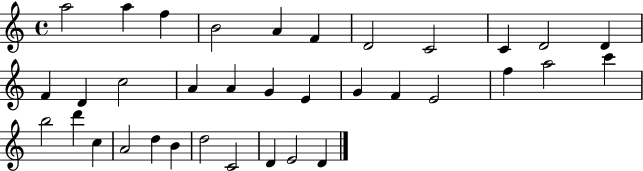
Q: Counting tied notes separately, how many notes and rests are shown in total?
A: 35